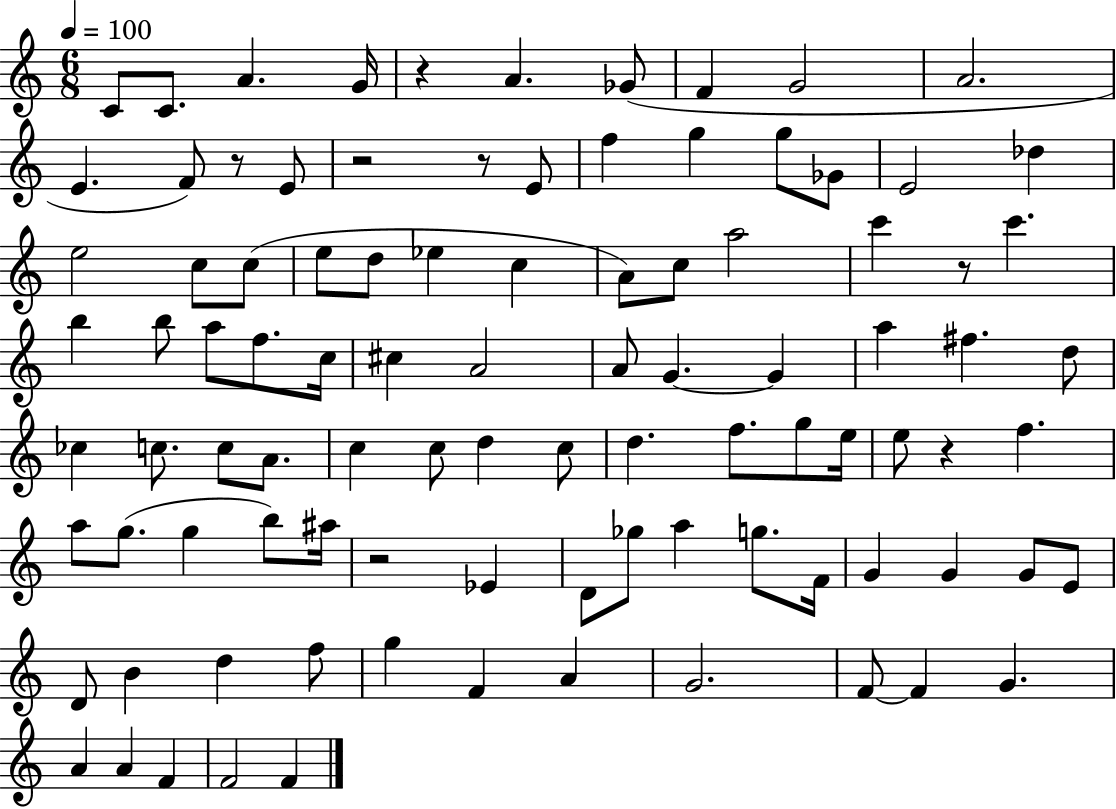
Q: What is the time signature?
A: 6/8